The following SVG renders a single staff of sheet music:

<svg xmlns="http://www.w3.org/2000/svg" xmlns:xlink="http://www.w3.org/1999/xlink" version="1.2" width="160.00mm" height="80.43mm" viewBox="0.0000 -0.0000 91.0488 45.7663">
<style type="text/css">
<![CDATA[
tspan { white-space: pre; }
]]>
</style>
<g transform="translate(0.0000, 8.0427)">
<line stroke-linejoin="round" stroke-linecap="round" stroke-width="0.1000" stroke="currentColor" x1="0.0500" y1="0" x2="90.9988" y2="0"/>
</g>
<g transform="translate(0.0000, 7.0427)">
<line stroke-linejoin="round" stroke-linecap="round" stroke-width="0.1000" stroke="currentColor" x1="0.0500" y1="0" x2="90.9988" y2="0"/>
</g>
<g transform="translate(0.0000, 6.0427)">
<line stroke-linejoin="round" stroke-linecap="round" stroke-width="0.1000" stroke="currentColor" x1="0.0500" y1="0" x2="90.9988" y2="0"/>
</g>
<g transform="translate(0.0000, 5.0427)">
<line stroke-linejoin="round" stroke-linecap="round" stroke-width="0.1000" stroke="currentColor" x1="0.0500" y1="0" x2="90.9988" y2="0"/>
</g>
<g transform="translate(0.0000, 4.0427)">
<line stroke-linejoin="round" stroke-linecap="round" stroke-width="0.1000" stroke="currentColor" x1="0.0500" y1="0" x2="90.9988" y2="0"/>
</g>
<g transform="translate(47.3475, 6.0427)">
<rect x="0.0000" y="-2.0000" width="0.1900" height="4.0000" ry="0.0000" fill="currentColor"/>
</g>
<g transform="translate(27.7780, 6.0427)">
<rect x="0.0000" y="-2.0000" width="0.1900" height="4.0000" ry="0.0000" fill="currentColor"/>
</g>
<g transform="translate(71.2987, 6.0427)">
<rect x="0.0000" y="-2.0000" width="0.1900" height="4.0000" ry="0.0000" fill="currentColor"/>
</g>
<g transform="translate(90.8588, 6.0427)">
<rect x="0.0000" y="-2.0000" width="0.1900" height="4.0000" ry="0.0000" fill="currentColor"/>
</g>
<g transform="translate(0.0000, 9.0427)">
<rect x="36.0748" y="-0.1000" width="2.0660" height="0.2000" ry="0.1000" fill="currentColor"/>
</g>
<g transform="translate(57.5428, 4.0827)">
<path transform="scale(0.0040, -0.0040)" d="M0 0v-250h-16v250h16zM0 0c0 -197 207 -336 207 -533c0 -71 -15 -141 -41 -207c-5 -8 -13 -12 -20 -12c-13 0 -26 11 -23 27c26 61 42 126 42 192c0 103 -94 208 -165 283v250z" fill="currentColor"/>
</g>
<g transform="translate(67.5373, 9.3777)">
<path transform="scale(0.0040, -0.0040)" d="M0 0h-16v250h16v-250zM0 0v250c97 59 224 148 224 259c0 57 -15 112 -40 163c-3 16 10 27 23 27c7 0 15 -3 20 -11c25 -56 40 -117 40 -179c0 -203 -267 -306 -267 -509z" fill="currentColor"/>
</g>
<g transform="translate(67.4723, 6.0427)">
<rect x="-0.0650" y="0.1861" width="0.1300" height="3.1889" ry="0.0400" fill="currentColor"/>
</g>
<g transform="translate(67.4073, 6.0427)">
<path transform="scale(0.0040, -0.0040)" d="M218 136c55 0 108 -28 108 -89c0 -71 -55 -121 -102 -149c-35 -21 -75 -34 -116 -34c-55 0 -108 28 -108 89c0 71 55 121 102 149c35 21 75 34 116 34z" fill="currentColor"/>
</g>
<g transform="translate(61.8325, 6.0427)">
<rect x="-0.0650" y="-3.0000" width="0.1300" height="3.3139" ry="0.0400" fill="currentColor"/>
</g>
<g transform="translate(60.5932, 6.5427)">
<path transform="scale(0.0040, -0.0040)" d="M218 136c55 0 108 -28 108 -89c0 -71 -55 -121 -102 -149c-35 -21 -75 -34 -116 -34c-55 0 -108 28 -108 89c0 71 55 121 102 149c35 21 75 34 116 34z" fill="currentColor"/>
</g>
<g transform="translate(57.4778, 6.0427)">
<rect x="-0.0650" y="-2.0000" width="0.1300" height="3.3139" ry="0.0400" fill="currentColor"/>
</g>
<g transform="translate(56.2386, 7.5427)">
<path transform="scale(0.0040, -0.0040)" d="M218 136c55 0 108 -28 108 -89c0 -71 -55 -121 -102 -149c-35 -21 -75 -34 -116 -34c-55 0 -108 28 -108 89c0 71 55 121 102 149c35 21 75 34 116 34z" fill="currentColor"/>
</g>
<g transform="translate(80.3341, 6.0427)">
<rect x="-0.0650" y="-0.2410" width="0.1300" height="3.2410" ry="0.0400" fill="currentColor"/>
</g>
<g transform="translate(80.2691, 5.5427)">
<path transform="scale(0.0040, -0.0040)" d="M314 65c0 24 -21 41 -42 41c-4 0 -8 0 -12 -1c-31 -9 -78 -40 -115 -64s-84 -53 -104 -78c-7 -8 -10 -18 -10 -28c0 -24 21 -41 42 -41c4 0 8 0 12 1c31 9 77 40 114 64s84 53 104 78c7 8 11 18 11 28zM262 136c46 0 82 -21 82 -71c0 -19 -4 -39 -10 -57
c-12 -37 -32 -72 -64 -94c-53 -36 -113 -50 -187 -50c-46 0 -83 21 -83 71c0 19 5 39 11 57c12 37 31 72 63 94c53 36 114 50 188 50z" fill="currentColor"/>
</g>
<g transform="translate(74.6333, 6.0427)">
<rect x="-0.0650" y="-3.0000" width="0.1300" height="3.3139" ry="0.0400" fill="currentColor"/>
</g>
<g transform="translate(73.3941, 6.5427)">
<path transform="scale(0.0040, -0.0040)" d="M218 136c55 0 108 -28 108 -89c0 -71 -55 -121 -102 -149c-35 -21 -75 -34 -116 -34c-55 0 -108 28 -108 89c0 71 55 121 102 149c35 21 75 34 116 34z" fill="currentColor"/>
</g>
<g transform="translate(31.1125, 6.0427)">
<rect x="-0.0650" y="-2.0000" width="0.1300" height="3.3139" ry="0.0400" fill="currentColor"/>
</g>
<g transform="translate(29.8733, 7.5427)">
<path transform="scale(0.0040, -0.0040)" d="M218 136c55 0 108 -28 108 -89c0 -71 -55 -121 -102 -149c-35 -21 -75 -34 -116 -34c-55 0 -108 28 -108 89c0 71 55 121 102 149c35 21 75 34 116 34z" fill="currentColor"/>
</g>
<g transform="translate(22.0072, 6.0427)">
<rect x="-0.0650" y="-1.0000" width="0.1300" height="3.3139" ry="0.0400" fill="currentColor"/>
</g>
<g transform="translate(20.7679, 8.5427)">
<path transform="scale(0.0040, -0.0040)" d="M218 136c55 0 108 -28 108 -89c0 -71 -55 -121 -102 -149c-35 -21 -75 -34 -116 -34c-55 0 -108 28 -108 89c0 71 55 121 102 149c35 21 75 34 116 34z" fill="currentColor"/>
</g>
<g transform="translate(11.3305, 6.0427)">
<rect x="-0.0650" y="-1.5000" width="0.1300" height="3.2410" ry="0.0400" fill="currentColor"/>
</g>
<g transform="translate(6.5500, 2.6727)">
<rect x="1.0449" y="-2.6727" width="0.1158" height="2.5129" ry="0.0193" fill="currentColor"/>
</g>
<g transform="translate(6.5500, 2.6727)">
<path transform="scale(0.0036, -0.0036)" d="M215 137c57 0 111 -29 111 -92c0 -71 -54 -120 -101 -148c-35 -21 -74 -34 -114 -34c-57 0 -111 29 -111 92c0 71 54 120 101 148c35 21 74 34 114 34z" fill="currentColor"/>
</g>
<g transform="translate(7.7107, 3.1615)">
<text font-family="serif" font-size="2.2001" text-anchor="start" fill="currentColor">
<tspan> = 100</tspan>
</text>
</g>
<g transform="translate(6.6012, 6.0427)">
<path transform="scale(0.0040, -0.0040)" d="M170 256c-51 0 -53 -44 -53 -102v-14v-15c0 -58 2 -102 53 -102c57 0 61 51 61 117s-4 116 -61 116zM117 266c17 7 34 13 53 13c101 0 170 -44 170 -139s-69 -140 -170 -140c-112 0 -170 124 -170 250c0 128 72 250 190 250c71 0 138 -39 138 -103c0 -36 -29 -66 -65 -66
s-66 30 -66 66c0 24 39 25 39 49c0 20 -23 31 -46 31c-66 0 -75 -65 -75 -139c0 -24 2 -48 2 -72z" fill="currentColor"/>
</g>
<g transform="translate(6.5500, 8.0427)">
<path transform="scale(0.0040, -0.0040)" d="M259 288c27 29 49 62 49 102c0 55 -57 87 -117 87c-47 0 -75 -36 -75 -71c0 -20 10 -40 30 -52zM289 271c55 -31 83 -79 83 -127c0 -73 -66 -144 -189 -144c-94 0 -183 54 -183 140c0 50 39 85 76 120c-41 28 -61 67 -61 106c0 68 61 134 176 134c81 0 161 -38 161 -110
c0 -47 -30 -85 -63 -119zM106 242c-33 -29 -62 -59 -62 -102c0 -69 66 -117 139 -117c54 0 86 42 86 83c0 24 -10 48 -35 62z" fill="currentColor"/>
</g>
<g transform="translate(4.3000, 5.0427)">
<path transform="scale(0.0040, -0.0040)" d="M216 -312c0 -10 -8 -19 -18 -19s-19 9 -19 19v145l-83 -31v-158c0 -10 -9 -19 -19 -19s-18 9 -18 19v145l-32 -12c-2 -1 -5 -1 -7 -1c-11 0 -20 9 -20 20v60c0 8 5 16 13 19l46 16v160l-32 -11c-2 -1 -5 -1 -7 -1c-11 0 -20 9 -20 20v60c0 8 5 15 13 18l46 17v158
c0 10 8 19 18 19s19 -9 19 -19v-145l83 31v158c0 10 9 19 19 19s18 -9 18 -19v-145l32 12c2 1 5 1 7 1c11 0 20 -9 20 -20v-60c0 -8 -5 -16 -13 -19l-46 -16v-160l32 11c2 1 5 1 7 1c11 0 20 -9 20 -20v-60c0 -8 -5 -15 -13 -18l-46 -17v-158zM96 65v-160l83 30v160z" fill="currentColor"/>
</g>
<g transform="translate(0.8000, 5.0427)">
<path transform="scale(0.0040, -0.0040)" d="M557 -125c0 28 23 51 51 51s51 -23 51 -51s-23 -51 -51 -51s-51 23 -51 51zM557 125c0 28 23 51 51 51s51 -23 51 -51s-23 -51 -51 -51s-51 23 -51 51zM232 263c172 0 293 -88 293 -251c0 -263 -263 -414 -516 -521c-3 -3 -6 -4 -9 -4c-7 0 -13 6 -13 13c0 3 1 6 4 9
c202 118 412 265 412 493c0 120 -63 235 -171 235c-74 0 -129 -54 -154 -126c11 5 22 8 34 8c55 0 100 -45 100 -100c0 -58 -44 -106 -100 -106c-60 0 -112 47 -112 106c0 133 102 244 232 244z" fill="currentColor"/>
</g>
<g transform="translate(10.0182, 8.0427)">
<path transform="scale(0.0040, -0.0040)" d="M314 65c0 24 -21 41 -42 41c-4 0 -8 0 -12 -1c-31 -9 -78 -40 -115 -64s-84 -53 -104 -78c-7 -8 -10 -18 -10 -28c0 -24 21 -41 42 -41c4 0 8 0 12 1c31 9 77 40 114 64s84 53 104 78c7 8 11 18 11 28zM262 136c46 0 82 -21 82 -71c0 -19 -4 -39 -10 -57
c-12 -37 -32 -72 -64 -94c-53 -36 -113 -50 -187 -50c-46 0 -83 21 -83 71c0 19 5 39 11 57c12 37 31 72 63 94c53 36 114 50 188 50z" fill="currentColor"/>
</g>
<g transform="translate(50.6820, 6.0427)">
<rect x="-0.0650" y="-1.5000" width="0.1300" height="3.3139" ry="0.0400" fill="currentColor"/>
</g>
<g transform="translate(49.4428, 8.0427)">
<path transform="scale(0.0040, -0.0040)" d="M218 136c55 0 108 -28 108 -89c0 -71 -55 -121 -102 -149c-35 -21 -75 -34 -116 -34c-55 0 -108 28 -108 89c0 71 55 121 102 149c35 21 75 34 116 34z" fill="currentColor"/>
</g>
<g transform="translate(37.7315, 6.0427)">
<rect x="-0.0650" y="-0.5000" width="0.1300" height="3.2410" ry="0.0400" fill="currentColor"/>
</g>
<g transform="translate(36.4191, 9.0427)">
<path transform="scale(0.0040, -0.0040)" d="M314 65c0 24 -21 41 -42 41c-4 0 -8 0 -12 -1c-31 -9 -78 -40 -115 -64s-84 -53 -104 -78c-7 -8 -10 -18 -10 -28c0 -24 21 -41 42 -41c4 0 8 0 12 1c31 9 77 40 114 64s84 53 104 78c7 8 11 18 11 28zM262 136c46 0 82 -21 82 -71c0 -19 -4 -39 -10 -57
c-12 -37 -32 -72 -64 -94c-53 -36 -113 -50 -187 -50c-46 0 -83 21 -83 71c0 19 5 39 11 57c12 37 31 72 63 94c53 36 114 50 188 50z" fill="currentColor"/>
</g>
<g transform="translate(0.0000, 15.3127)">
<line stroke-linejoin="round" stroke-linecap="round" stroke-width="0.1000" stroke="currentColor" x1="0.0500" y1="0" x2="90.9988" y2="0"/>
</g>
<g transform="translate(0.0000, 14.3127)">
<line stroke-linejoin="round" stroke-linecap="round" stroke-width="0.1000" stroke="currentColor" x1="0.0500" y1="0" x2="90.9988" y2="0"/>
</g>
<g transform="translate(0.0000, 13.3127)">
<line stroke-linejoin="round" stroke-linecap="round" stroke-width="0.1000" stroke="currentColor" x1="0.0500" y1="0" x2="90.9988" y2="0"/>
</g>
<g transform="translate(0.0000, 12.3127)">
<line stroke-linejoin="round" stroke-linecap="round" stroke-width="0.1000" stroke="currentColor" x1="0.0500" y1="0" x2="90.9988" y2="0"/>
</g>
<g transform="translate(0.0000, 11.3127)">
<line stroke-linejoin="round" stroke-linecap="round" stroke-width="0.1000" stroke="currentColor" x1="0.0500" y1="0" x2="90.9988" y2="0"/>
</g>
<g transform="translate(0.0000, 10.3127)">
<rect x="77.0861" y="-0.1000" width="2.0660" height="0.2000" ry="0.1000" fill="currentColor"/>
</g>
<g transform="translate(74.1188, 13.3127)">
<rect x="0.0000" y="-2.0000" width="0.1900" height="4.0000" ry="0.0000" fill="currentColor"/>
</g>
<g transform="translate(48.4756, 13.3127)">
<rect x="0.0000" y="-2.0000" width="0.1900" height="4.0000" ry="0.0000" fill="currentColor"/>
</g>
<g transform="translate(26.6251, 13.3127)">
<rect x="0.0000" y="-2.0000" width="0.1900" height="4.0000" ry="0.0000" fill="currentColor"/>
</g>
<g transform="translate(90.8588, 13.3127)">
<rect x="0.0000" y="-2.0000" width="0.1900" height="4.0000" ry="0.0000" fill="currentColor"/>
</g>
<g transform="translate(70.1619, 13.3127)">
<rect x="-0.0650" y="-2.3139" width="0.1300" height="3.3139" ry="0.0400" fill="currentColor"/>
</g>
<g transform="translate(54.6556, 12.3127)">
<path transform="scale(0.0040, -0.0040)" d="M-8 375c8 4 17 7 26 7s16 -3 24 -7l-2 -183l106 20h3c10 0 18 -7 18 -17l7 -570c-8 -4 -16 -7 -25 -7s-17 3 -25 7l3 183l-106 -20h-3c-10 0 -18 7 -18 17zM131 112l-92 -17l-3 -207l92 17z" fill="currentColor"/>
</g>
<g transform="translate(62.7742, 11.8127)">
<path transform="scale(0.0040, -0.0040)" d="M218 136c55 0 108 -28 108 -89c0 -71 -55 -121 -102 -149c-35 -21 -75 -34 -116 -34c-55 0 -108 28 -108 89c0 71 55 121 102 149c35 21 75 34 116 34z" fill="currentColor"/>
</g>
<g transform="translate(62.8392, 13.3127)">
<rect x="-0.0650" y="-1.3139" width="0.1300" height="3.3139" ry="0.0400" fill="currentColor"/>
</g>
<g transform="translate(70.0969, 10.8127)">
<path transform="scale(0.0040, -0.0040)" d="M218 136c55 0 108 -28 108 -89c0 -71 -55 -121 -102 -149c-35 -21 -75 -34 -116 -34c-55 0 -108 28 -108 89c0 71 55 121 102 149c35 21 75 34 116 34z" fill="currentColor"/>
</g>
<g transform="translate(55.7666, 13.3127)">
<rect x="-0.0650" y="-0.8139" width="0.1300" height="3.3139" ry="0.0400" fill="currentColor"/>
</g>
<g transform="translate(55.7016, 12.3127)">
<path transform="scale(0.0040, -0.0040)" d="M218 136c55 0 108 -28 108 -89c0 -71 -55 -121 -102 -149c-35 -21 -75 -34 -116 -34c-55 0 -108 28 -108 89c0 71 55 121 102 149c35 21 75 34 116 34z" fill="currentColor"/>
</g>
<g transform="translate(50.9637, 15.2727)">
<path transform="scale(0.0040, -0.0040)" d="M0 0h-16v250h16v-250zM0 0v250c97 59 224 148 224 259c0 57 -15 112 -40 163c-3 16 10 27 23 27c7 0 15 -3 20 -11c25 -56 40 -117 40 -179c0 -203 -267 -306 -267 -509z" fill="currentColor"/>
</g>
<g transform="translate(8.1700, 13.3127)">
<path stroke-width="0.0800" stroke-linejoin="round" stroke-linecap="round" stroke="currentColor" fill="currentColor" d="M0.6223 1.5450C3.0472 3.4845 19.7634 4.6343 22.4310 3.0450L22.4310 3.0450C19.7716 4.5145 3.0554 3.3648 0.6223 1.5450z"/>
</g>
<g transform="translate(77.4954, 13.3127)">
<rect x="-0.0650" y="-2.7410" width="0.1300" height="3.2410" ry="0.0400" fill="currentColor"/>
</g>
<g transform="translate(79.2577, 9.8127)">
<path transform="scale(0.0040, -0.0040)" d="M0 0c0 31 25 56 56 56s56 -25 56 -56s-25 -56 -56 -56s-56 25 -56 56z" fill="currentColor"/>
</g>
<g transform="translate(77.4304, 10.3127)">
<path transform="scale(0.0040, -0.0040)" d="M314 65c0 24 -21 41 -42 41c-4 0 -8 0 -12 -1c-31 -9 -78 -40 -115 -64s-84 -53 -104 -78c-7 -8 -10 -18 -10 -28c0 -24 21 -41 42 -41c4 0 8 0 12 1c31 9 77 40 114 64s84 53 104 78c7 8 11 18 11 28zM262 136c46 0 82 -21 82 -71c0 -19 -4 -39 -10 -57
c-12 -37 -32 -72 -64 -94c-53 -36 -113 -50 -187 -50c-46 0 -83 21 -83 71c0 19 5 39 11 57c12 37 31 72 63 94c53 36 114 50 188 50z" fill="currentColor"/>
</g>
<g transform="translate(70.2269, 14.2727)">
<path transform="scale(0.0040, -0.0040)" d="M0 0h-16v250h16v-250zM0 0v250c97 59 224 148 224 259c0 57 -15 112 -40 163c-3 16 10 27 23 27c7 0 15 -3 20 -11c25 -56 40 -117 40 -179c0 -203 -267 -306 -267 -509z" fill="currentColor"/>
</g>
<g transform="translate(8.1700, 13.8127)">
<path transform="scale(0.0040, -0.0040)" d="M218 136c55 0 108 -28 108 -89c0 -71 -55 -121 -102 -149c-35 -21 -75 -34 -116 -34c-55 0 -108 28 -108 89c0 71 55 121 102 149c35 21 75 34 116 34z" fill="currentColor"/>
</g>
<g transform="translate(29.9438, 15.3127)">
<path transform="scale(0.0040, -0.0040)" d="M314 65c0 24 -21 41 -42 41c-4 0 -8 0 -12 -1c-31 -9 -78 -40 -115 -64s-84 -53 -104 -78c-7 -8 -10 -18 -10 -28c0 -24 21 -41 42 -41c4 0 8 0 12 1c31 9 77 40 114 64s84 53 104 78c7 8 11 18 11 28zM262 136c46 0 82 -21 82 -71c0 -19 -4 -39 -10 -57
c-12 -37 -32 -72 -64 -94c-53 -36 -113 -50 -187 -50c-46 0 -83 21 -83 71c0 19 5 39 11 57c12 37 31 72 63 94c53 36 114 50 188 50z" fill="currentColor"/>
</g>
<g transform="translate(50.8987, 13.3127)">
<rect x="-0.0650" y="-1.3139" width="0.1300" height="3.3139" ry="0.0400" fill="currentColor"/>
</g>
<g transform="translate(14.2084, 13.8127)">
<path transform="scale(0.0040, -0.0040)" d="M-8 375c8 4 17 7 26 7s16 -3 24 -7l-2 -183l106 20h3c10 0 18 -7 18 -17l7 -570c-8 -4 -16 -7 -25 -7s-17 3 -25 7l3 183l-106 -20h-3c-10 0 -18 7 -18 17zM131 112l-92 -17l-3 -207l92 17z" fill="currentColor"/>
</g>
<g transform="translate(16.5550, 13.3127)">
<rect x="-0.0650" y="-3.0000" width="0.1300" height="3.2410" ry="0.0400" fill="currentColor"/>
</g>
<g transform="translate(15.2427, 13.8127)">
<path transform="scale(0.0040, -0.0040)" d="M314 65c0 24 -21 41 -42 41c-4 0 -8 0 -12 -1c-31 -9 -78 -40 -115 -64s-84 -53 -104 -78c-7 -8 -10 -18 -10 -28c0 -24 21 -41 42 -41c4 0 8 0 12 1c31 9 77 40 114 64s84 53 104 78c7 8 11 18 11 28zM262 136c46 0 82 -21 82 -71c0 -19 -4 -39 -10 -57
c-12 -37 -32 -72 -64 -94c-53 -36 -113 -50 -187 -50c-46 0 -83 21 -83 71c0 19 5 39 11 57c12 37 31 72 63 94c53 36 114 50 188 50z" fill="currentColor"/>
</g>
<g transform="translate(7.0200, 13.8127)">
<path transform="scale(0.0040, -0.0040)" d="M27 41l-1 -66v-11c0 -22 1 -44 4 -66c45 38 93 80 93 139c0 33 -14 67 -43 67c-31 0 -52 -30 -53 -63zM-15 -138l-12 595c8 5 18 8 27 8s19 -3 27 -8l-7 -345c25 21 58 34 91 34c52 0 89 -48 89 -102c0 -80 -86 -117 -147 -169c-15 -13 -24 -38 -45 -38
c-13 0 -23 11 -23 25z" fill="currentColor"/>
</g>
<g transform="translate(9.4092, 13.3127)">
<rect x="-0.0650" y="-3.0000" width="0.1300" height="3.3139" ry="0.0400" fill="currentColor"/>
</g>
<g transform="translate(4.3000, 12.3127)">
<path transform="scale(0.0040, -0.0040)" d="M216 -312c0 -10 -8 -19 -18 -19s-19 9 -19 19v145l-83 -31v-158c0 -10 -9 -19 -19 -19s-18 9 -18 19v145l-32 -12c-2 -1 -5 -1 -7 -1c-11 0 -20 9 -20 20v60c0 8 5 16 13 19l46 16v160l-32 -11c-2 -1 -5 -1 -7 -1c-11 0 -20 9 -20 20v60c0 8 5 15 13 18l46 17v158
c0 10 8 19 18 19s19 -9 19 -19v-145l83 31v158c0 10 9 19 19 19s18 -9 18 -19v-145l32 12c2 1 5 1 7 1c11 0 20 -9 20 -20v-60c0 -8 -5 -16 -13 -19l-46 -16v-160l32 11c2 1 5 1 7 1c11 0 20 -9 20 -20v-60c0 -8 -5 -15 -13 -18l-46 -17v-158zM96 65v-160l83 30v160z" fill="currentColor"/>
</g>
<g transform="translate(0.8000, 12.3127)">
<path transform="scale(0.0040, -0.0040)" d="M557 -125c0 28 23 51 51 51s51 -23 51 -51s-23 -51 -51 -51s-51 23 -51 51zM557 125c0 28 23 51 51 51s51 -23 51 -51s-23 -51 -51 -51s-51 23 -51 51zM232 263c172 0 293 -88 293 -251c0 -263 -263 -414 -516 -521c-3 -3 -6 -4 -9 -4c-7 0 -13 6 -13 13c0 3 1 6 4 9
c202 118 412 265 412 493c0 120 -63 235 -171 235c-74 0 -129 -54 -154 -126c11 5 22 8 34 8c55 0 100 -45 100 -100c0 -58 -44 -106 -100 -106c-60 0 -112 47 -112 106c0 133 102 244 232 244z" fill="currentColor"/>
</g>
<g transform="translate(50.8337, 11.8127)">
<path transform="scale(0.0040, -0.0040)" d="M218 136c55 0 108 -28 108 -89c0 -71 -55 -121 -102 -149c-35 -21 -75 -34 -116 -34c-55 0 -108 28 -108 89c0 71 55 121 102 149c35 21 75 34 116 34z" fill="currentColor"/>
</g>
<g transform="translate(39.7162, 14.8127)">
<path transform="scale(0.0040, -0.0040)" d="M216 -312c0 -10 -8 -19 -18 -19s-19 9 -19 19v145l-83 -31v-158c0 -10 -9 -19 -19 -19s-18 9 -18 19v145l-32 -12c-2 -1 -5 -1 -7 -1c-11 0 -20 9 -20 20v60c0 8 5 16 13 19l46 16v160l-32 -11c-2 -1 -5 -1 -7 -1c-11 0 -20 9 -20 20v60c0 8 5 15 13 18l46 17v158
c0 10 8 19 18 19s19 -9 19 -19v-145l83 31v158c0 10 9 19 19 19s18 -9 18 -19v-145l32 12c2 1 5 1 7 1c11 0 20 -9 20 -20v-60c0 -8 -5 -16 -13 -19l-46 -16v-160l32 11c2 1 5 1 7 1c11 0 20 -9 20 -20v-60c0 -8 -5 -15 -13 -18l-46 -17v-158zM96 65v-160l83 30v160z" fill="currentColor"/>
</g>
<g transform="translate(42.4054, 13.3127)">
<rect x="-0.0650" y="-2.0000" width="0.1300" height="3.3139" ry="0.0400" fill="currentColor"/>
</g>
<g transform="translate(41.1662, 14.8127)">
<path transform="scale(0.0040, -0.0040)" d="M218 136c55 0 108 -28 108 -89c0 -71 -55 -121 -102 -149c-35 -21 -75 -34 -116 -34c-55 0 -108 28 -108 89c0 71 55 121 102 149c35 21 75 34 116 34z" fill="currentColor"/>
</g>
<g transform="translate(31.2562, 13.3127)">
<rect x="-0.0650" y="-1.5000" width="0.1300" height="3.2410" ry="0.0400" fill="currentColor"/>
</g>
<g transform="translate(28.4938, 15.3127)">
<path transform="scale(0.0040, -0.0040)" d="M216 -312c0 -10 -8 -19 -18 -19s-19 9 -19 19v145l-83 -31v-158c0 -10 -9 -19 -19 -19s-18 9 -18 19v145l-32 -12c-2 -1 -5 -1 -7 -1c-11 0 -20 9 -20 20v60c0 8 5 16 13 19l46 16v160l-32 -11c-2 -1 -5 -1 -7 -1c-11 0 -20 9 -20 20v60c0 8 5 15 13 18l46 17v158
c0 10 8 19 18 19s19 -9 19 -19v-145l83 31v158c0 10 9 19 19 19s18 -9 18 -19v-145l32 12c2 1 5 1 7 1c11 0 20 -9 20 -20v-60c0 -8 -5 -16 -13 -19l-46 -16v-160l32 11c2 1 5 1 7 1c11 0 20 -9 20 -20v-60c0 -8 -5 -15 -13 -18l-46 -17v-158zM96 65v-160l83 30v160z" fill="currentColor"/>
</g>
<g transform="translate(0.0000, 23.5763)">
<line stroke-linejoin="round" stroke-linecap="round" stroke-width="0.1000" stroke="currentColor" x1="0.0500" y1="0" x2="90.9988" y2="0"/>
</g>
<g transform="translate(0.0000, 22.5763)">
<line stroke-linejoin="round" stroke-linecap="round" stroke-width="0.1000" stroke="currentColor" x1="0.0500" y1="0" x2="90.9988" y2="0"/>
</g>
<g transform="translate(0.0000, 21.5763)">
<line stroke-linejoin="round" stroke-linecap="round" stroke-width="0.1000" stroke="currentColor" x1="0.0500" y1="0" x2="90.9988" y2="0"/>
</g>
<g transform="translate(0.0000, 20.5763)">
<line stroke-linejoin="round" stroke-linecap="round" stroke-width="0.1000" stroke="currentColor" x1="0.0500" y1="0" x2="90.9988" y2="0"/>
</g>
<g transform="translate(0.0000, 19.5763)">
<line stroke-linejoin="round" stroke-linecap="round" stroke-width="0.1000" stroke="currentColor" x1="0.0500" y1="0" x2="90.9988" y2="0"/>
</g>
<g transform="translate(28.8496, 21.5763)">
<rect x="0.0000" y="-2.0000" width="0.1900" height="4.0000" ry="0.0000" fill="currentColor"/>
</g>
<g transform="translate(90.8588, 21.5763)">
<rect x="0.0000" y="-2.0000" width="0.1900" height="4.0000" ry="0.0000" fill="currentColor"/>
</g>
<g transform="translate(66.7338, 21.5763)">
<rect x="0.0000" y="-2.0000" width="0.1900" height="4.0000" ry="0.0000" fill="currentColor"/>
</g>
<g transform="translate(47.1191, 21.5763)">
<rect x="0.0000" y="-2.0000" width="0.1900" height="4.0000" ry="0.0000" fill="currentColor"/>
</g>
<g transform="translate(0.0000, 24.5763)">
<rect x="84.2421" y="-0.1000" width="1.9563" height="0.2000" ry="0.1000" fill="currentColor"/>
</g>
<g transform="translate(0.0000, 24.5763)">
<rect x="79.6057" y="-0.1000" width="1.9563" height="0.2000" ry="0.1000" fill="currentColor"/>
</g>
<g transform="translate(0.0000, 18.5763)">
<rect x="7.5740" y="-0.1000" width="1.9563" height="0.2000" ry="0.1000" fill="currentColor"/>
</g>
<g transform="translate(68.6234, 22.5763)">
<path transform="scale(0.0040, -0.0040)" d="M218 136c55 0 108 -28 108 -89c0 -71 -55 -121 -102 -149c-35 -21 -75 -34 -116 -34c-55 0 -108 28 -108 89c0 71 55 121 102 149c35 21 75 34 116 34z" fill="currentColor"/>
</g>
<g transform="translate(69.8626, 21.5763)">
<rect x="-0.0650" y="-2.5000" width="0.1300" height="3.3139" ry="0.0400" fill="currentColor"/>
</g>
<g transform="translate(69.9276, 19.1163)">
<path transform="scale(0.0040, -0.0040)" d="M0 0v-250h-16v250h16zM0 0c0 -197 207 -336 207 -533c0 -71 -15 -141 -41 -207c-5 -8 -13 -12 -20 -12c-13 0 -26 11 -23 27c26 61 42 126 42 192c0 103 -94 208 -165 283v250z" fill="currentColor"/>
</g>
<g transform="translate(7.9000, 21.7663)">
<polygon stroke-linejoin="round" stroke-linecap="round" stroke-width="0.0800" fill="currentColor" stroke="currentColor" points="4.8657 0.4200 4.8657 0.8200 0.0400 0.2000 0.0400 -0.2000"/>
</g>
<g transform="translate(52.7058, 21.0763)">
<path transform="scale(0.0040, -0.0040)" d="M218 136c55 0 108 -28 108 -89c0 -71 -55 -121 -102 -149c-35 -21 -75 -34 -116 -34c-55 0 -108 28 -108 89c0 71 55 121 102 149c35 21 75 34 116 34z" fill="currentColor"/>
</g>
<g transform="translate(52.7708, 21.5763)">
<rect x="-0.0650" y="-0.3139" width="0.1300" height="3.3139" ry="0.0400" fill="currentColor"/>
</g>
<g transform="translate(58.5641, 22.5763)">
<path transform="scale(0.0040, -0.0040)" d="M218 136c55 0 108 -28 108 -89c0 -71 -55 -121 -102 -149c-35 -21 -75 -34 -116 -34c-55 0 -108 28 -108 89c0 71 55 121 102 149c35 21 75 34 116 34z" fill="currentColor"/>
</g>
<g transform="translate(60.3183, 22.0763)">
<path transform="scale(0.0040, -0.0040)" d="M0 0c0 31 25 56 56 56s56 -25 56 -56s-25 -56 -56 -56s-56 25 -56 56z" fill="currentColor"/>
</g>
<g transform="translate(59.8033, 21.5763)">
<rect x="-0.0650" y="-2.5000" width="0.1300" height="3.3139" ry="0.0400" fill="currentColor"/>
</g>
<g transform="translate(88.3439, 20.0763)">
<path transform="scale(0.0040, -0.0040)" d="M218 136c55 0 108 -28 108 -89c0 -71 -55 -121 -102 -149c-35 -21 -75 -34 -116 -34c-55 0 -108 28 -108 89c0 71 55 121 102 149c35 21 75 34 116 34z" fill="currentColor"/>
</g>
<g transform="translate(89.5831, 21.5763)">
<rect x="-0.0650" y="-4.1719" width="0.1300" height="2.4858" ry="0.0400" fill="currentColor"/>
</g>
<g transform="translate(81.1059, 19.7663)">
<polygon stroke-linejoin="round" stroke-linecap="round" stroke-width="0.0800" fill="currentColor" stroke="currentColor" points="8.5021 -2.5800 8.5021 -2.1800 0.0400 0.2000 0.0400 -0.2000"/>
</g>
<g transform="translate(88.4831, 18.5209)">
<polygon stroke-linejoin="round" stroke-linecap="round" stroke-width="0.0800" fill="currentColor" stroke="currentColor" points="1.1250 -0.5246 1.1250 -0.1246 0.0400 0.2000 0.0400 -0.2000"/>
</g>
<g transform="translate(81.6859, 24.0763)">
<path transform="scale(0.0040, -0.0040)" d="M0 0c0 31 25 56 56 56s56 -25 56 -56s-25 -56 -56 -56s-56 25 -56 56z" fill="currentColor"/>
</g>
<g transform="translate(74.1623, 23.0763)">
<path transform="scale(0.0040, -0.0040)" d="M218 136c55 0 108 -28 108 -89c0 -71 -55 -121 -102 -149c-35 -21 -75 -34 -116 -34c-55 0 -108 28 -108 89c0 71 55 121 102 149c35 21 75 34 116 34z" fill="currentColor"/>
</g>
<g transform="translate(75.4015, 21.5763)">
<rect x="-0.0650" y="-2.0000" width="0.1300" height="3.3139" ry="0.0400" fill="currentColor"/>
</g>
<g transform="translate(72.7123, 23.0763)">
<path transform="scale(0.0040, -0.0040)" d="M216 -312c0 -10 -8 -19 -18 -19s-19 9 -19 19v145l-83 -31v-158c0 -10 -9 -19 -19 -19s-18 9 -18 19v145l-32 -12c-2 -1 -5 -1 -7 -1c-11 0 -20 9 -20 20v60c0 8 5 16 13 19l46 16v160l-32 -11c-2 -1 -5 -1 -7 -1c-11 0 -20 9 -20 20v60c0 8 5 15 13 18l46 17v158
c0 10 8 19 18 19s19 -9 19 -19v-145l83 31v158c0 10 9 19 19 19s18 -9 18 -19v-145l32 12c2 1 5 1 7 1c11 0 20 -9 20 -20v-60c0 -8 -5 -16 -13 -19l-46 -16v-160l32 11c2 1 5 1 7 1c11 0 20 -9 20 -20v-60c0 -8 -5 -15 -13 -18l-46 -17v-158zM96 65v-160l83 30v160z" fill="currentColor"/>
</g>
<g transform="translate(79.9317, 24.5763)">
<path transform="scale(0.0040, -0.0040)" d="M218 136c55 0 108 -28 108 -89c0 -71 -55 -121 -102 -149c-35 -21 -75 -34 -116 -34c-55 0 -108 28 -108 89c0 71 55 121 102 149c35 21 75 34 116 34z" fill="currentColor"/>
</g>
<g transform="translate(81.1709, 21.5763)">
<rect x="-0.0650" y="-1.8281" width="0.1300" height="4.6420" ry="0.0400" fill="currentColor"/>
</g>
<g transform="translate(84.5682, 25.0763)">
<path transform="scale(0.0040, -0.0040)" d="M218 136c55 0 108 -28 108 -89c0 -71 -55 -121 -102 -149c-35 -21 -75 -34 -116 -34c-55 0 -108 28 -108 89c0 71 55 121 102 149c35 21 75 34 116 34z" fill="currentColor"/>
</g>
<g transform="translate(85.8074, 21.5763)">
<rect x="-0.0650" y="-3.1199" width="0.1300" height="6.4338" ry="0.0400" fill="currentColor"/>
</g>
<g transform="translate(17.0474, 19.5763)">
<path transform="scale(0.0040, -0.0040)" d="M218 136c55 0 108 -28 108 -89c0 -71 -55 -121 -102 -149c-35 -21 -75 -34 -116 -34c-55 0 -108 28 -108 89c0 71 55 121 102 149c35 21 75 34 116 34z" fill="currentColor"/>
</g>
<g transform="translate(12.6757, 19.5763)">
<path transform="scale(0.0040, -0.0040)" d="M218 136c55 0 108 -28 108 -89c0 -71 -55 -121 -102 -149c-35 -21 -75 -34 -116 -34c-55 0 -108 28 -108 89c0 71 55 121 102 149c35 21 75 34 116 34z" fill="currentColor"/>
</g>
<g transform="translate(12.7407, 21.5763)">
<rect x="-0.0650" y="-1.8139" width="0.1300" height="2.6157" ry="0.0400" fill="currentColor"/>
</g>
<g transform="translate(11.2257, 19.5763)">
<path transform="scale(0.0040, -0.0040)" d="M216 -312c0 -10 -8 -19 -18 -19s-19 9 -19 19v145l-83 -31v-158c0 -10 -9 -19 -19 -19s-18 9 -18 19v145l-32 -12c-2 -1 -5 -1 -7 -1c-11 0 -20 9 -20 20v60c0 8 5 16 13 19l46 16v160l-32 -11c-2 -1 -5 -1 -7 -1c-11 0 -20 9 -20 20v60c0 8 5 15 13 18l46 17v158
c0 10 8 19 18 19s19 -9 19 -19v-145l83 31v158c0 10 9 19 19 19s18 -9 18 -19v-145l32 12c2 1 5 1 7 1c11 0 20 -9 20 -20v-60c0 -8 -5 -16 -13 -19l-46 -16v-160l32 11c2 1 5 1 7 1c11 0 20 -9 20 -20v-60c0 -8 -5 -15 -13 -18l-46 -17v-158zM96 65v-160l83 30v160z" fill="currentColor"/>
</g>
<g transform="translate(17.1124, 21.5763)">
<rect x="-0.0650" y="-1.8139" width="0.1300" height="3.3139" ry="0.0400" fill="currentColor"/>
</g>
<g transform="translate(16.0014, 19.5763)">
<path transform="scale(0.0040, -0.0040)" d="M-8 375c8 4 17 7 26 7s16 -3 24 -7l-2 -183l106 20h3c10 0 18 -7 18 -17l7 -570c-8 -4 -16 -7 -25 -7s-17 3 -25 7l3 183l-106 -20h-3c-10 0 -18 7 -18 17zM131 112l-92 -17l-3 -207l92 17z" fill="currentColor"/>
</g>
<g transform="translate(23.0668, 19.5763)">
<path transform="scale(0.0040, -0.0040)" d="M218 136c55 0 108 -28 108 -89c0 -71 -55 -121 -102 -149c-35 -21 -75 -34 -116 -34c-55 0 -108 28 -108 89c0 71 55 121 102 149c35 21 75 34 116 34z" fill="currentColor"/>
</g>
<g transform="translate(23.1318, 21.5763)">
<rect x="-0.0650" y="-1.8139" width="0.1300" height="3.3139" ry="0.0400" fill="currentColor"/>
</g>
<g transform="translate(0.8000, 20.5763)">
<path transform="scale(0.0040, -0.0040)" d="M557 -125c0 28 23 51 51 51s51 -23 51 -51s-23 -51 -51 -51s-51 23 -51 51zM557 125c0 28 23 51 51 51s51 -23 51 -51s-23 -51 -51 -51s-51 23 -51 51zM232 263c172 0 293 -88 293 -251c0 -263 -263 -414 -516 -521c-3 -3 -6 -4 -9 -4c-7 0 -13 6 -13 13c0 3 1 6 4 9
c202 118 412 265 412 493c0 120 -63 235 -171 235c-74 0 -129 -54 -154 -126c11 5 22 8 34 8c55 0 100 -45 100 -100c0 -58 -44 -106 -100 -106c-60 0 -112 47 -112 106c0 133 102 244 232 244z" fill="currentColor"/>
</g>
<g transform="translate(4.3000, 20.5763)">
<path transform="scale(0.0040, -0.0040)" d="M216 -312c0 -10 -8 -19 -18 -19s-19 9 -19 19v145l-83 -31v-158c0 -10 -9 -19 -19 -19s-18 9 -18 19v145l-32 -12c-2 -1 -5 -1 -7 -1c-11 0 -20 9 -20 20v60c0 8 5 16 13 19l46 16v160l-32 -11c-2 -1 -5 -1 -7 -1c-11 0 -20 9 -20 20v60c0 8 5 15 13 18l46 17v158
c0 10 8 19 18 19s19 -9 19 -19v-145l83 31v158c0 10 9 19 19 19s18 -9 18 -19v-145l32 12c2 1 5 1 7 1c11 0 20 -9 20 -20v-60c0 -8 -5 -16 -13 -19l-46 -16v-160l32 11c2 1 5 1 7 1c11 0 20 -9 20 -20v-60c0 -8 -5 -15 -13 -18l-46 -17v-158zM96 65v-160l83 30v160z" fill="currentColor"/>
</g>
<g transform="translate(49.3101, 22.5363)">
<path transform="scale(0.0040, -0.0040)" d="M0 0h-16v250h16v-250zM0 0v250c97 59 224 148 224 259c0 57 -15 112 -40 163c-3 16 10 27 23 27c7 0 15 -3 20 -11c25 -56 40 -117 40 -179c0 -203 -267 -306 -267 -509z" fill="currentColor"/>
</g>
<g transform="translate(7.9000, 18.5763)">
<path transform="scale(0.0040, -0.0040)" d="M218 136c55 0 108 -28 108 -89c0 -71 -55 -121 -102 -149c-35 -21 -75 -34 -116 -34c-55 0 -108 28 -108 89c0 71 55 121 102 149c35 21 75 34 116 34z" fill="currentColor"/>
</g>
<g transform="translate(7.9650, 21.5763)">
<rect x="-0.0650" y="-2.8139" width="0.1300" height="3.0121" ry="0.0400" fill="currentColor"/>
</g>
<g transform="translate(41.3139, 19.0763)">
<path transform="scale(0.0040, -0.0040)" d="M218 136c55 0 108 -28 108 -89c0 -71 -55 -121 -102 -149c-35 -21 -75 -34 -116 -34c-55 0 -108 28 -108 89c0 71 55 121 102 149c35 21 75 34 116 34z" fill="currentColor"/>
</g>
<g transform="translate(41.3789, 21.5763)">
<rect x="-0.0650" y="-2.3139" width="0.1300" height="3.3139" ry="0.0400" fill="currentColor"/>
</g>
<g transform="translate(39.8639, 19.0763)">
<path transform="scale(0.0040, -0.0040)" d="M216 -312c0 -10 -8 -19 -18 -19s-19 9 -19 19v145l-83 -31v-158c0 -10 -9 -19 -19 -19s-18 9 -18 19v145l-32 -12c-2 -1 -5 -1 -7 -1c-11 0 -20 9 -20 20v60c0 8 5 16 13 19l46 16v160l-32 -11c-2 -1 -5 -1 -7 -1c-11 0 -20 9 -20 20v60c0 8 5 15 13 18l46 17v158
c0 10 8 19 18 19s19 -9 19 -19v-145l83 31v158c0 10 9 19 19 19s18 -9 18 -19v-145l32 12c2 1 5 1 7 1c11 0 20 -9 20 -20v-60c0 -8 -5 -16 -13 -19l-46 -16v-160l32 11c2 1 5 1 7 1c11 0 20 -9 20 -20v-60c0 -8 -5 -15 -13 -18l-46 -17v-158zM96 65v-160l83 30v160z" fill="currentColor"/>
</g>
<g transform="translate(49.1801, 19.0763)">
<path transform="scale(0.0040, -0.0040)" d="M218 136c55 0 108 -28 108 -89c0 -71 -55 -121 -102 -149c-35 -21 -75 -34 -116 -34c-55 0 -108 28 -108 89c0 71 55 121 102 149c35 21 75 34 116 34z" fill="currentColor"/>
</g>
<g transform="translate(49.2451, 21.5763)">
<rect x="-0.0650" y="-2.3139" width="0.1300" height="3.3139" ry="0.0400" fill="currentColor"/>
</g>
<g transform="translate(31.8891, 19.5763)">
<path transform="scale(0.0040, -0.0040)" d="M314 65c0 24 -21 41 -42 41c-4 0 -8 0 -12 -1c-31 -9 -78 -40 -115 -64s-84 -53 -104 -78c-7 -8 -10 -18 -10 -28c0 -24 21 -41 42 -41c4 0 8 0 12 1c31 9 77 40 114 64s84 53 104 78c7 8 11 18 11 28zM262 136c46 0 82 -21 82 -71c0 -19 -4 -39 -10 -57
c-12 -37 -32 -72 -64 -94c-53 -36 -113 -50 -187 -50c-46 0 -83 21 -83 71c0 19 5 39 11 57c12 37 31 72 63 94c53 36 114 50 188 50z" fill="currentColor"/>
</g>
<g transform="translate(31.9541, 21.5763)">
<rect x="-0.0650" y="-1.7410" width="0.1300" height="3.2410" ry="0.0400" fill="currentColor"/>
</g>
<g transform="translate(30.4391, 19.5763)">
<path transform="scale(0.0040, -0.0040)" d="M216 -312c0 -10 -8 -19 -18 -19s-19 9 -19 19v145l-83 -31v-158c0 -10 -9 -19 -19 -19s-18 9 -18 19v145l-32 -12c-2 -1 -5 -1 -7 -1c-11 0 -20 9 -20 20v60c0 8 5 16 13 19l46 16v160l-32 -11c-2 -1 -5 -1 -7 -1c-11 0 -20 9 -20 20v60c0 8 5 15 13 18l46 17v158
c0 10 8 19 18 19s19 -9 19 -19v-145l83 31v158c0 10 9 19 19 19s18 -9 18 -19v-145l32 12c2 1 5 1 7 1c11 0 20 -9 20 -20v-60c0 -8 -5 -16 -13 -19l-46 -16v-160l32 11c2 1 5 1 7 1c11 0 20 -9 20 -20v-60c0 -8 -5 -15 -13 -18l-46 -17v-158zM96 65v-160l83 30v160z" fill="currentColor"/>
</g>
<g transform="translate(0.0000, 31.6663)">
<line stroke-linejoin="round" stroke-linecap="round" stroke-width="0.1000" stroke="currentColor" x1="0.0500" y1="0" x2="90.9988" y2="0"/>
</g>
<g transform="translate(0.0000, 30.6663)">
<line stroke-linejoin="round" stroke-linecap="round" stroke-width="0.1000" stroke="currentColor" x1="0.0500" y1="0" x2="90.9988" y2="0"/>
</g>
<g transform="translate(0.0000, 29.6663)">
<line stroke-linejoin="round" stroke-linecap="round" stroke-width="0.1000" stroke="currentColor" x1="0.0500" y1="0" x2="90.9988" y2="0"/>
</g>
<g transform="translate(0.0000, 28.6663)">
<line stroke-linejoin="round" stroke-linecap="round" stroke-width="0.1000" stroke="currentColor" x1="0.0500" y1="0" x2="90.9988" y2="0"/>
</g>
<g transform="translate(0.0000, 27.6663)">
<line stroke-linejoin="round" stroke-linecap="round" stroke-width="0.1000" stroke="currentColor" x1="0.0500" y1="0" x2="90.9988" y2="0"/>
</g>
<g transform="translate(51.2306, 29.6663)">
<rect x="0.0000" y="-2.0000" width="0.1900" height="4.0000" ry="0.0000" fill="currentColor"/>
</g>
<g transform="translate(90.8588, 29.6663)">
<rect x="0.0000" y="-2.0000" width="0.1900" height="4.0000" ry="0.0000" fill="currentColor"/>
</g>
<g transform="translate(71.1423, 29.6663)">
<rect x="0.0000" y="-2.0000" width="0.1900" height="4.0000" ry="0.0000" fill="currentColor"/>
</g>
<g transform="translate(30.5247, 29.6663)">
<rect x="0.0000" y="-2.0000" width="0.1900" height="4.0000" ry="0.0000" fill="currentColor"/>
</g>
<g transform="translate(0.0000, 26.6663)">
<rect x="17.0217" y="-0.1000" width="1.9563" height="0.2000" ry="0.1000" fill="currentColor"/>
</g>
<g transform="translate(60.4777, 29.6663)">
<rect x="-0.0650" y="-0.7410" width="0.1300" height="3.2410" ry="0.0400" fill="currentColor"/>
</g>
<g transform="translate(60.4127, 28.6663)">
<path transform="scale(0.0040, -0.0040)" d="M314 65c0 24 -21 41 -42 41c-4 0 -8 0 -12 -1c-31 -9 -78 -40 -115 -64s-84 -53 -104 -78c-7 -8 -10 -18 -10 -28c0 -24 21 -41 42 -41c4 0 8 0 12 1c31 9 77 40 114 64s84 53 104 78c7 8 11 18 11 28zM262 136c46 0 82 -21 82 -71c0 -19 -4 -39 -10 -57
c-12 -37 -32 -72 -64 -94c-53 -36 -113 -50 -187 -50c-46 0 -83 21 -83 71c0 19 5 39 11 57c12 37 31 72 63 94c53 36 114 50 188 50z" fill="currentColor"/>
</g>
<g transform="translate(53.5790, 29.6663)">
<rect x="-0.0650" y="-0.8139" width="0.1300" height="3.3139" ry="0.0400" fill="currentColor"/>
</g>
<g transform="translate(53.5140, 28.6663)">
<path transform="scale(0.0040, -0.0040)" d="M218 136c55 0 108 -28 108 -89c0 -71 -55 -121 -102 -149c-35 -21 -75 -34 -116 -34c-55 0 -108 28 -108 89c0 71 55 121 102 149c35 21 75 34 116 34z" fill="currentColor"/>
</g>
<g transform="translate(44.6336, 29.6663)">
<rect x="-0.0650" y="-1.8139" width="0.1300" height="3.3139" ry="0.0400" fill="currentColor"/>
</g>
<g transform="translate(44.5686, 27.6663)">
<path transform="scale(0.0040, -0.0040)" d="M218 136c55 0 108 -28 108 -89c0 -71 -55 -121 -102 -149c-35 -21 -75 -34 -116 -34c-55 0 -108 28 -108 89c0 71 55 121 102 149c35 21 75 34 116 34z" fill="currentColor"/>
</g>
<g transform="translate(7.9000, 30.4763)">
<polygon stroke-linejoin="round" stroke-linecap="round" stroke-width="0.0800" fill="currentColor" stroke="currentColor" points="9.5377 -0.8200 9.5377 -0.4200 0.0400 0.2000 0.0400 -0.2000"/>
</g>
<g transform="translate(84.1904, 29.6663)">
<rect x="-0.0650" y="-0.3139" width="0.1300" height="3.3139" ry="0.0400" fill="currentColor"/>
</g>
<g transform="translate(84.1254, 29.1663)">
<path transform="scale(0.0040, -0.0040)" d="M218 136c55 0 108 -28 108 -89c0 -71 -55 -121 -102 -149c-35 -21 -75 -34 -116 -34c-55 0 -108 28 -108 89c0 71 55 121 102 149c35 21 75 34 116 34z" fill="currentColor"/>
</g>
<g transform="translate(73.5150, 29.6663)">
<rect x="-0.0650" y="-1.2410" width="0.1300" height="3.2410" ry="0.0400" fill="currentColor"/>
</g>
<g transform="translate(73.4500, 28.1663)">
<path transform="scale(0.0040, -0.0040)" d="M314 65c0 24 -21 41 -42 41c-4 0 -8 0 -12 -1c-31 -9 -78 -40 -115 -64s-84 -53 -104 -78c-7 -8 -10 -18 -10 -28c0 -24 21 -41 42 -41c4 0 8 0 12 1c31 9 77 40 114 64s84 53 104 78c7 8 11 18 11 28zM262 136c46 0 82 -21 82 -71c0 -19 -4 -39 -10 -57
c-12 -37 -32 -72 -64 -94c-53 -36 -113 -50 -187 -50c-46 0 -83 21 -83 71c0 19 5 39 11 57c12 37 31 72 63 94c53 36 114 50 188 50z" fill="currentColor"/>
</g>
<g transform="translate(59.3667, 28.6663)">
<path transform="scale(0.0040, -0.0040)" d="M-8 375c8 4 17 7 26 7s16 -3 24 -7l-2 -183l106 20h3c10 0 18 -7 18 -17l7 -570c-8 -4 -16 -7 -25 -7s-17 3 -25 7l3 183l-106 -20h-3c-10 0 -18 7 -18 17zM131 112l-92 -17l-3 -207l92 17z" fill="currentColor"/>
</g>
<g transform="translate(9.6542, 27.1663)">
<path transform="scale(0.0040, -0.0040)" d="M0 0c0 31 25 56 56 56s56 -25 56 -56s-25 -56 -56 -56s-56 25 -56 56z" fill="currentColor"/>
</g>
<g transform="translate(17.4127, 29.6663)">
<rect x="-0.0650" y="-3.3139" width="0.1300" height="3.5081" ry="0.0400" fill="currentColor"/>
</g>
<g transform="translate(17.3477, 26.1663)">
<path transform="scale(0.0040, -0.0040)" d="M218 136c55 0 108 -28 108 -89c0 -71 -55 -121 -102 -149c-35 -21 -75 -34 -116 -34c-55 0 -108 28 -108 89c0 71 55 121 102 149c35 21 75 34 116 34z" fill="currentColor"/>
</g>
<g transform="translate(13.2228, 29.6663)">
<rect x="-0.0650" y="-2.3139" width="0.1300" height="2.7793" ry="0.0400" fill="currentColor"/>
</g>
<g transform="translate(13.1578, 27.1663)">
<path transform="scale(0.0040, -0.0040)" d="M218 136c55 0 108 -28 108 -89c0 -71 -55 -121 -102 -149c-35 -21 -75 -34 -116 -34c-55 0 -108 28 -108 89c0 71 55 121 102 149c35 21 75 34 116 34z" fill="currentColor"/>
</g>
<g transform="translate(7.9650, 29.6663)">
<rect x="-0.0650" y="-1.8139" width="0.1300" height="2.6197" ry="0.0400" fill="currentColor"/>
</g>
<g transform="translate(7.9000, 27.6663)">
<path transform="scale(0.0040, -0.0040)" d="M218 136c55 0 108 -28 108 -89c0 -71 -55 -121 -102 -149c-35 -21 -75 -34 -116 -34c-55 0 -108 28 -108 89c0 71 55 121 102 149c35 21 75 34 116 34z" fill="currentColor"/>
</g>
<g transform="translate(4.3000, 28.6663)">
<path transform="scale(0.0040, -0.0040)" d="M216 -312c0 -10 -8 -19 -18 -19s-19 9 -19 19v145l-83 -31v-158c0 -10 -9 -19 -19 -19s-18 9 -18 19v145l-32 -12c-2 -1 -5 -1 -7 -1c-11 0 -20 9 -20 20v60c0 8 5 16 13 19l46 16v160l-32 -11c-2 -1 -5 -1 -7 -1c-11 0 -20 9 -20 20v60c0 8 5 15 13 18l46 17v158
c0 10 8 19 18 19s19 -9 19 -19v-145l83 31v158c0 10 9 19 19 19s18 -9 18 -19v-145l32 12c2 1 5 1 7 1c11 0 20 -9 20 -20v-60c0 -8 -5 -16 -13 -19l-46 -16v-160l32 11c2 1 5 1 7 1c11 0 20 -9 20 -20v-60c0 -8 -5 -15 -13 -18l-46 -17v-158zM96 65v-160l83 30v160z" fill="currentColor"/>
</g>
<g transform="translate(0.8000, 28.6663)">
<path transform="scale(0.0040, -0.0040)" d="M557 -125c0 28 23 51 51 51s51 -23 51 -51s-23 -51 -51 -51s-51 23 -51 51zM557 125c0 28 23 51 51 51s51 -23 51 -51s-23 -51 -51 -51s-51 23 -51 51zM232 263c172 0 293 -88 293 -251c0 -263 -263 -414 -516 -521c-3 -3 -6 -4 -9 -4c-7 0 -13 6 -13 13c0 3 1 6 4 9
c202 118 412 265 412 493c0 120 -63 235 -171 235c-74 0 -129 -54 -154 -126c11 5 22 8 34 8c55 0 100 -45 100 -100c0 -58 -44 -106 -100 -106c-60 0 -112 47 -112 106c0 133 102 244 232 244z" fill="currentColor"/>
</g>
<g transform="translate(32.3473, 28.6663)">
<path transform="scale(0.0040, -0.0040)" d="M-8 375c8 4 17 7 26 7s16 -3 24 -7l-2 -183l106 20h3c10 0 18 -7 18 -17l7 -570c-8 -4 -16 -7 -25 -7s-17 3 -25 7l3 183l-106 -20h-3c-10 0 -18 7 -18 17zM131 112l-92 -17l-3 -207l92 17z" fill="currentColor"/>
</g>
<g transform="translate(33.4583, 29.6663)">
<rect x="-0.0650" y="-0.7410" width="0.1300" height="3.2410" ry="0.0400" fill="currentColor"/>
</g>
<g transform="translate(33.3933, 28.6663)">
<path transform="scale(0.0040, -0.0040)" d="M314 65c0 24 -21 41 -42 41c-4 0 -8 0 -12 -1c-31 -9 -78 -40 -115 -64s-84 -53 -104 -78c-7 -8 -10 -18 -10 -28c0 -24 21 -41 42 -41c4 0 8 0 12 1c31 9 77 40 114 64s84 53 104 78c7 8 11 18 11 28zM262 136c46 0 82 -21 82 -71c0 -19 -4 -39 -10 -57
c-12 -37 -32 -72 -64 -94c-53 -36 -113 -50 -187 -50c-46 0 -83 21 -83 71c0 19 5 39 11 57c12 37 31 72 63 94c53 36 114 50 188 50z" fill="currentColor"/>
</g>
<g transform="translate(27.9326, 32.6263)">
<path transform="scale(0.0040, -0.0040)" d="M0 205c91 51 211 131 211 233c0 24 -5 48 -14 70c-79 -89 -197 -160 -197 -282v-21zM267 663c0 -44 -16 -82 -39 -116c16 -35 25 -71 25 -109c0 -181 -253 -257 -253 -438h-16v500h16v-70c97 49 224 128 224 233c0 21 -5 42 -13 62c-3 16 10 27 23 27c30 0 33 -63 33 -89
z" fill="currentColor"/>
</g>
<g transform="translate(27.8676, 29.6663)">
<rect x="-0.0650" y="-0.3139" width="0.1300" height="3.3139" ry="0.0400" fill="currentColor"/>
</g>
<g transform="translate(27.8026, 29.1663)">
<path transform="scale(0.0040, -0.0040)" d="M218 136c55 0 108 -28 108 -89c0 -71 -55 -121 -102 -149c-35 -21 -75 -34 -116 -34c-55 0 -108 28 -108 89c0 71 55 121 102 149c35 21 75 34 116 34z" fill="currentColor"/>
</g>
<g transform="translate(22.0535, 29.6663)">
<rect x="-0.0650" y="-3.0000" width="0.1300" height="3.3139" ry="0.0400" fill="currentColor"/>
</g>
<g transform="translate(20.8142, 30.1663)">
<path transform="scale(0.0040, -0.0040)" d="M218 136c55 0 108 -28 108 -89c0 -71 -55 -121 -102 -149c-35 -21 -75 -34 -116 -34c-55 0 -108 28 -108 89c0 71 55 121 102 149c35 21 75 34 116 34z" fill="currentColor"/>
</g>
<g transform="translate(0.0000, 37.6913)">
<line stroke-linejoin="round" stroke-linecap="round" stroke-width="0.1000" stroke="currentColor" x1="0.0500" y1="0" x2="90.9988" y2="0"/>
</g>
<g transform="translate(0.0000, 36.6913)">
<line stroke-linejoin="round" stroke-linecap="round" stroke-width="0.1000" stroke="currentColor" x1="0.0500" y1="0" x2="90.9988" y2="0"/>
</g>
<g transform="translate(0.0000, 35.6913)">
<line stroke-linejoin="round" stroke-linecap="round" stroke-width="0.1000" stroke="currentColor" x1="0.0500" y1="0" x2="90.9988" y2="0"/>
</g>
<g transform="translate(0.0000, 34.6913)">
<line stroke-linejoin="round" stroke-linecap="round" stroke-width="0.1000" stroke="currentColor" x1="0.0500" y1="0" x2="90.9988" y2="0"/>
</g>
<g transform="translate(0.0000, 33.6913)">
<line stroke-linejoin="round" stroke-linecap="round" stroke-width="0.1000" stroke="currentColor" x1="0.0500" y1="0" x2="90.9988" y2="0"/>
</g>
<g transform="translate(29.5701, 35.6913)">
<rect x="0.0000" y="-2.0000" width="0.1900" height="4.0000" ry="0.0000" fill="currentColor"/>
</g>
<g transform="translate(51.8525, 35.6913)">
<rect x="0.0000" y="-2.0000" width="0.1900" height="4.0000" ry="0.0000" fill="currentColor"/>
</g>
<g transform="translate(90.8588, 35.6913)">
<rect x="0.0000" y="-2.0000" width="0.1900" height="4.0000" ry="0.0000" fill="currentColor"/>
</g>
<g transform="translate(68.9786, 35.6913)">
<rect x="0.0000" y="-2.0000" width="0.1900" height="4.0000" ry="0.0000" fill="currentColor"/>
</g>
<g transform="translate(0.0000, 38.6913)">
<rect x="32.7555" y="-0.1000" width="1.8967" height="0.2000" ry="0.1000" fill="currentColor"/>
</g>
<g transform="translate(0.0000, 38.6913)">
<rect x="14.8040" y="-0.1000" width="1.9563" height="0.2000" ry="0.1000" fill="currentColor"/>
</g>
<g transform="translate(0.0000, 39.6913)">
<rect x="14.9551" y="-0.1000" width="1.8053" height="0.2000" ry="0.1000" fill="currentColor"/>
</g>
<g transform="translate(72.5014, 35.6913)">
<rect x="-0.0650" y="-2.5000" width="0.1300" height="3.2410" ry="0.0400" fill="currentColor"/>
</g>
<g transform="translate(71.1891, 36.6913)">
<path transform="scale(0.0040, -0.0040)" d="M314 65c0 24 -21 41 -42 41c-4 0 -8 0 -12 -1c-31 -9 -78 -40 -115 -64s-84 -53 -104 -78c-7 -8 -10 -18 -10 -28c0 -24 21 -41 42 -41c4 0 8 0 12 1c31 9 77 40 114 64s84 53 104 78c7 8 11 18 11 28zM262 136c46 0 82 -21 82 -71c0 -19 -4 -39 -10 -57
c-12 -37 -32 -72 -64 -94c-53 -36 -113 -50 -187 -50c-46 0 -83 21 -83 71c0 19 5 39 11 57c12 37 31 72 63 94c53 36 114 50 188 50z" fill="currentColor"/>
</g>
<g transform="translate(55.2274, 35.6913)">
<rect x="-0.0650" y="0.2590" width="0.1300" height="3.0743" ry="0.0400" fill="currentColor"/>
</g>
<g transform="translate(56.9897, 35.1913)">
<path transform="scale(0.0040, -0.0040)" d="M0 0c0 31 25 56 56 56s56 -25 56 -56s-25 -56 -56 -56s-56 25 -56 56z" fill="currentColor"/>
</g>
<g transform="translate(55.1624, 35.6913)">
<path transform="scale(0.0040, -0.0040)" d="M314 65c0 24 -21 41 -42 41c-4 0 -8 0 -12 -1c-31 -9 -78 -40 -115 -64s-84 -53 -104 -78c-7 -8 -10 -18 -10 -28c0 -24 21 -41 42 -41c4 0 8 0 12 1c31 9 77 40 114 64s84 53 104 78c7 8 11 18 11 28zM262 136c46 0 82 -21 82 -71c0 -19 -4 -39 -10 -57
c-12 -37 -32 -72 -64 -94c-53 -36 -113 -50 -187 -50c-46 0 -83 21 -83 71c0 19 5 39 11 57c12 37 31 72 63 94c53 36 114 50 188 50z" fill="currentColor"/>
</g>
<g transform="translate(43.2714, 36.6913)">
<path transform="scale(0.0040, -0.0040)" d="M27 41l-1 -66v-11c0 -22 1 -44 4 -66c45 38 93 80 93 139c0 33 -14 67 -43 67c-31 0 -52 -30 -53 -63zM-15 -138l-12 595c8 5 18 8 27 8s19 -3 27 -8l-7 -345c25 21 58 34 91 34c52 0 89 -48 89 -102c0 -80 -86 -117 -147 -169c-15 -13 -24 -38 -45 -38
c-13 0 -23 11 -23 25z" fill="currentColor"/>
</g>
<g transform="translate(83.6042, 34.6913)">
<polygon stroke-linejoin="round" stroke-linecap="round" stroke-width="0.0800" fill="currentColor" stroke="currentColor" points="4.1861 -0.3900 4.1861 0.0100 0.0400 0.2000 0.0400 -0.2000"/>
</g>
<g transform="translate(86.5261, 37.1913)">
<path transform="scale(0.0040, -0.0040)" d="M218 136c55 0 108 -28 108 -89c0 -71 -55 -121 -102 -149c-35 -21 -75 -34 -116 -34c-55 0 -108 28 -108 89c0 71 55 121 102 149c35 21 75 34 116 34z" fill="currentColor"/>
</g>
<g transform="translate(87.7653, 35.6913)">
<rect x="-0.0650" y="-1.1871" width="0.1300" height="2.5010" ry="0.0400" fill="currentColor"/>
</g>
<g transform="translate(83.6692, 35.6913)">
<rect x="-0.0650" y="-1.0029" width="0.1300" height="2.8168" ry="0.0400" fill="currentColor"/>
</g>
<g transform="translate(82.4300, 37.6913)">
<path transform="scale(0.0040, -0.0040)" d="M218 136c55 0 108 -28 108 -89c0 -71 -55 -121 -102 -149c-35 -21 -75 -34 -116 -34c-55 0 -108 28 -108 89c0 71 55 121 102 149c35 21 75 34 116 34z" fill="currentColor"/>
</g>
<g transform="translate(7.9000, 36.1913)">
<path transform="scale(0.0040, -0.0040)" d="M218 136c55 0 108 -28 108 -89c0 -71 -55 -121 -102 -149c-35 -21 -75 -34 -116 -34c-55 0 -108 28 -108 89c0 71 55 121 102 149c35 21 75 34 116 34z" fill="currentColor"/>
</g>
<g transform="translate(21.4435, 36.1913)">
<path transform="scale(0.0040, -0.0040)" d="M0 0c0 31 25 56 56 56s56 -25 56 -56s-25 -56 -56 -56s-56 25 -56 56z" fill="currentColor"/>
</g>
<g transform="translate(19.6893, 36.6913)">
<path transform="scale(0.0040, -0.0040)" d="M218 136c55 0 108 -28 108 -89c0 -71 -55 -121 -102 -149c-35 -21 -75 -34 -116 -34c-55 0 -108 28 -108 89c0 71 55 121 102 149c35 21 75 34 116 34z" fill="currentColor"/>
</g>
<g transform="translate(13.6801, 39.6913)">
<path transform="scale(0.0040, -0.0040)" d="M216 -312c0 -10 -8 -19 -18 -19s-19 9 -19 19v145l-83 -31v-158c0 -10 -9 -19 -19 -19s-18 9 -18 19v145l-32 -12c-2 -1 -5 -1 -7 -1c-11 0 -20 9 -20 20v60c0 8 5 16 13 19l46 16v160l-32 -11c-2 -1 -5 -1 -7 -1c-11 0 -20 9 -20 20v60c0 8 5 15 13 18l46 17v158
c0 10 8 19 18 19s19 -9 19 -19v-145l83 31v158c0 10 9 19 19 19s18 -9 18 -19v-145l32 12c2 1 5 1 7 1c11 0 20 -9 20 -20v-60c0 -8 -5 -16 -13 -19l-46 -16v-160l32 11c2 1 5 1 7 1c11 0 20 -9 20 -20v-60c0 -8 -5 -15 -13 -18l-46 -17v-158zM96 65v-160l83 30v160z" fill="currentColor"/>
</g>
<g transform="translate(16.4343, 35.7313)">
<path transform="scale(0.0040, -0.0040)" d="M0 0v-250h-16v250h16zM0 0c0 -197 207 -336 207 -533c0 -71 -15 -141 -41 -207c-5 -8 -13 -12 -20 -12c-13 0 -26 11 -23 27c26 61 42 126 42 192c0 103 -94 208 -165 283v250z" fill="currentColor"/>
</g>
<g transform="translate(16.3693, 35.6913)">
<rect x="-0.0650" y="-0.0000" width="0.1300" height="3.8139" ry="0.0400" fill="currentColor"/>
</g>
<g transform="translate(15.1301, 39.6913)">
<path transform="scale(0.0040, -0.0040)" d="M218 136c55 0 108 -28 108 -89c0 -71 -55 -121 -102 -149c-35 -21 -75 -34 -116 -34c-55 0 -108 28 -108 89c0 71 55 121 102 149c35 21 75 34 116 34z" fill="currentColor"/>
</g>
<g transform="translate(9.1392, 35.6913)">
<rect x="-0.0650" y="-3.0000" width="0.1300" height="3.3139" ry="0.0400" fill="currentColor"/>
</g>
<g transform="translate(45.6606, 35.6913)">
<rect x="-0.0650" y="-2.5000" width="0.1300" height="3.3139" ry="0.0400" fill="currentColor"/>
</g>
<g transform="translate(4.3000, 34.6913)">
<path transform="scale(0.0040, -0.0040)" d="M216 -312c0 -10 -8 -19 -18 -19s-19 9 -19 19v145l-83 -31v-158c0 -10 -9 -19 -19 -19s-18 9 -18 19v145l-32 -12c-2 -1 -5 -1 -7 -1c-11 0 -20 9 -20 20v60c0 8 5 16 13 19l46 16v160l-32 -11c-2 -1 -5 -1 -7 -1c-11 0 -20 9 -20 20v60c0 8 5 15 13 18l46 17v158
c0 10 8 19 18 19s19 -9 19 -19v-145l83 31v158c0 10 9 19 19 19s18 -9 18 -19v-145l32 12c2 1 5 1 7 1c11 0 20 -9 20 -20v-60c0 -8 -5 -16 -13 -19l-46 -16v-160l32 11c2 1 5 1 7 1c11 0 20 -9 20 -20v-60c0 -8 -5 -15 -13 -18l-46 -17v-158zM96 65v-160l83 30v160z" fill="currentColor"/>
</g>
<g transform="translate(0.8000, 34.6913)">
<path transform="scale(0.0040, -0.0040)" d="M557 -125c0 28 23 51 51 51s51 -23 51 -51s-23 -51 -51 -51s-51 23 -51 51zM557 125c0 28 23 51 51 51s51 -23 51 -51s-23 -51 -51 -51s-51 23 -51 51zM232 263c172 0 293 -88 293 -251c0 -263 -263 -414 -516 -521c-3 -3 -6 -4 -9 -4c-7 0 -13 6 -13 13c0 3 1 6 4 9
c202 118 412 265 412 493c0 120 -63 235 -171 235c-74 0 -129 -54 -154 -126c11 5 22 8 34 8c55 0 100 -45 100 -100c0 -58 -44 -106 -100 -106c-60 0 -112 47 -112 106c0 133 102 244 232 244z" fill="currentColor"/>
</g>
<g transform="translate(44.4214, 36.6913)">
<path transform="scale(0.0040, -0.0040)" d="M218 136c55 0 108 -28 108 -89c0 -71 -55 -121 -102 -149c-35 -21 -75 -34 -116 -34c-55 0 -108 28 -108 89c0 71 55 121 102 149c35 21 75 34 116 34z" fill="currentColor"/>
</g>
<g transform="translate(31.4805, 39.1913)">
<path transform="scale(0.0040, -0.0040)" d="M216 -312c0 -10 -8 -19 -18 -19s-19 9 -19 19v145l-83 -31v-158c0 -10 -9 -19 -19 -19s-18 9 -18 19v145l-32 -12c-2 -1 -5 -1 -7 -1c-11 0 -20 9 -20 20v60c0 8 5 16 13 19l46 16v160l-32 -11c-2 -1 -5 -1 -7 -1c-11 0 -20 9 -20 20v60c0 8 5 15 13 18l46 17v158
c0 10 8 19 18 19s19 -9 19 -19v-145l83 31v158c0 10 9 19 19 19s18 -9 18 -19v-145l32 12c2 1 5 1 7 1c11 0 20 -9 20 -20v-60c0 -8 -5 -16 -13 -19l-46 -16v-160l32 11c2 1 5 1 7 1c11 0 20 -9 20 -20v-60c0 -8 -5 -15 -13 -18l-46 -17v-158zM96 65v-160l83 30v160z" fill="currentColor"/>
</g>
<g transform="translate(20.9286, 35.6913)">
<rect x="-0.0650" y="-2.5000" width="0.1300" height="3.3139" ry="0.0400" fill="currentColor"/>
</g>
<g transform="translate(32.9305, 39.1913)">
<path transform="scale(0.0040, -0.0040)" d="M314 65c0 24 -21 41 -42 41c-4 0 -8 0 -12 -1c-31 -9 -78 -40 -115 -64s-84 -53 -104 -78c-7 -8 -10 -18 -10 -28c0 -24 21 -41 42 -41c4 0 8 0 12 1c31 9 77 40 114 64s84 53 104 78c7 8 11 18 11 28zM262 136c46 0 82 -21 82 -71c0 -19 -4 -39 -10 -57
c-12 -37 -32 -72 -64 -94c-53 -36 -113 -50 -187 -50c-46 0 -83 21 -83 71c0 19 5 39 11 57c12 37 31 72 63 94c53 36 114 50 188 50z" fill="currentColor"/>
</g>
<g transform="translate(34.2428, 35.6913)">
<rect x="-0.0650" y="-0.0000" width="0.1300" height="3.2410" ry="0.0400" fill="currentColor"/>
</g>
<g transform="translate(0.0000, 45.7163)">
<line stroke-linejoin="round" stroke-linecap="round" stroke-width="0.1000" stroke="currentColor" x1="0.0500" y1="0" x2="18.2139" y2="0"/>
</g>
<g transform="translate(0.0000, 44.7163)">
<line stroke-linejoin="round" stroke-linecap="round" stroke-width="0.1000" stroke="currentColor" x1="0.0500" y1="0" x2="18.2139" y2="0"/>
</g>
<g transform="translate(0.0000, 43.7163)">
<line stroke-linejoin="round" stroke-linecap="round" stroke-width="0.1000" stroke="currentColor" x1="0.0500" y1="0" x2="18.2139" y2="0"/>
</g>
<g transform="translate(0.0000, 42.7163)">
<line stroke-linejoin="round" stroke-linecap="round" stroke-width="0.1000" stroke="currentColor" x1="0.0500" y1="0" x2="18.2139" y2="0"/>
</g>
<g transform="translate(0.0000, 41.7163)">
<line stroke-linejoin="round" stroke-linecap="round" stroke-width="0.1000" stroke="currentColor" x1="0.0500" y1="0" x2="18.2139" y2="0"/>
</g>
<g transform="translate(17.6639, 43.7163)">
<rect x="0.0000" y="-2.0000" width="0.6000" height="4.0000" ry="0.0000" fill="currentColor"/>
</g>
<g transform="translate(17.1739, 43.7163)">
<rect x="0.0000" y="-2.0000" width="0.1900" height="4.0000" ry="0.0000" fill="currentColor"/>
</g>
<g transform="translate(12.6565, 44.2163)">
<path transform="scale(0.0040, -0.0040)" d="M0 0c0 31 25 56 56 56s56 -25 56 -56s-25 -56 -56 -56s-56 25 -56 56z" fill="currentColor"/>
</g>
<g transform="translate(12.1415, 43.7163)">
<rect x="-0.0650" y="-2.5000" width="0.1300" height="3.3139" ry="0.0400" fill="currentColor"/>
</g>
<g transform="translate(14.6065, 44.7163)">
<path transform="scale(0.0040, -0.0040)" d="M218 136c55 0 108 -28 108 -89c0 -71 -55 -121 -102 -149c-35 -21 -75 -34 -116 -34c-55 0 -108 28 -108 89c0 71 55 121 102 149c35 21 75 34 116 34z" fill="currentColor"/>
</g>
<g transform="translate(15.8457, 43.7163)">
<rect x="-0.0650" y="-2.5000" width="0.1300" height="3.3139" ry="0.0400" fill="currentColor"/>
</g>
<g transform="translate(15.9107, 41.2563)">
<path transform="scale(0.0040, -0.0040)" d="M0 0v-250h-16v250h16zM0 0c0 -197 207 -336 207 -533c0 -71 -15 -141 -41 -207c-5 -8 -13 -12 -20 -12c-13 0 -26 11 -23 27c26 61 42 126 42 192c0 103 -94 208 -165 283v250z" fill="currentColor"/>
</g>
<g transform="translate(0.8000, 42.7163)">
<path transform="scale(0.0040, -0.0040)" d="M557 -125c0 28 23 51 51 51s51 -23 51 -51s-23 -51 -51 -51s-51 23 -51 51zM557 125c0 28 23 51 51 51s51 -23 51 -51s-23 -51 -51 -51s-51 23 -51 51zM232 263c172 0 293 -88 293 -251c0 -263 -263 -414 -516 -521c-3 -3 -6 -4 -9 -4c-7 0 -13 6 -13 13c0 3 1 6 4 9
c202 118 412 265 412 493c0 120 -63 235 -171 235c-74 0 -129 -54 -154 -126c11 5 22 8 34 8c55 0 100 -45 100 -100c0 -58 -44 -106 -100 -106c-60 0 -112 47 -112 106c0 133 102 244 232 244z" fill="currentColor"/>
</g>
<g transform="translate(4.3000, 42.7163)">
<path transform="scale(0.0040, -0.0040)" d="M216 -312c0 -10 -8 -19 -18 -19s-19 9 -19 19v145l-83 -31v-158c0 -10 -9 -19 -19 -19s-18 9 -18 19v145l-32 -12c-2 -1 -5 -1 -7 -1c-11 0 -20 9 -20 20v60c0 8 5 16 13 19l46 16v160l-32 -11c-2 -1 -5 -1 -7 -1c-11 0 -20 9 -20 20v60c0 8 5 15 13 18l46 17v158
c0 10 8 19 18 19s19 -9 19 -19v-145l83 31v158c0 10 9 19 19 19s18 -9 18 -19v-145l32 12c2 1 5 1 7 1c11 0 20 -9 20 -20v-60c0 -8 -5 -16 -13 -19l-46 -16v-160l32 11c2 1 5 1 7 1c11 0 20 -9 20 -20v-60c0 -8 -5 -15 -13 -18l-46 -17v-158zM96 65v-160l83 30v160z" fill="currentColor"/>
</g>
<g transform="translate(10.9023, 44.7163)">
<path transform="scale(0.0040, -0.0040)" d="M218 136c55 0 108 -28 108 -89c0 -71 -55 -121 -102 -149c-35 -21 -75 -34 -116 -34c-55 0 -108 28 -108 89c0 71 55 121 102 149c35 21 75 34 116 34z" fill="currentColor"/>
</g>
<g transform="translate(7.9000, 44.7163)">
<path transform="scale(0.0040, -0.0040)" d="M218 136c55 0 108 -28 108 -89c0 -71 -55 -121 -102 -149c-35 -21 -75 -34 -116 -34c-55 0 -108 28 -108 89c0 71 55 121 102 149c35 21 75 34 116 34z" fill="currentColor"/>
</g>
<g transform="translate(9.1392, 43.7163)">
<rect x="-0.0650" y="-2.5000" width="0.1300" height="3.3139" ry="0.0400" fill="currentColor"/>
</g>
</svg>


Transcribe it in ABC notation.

X:1
T:
M:6/8
L:1/8
Q:1/4=100
K:G clef=bass
G,,4 F,,2 | A,,2 E,,4 | G,,2 A,, C,2 D, | C,2 E,4 |
(_C,2 =C,4 | ^G,,4) ^A,,2 | G, =F,2 G,2 B, | C6 |
C ^A, =A,2 =A,2 | ^A,4 ^B,2 | B, E,2 B,,3 | B,, ^A,,2 E,,3/2 D,, G,/2 |
A,3/2 B, D C,2 E,/2 | =F,4 A,2 | F,2 =F,4 | G,4 E,2 |
C,2 ^C,, B,,3 | ^D,,4 _B,,2 | D,6 | B,,4 G,, A,, |
B,,2 B,,3 B,, |]